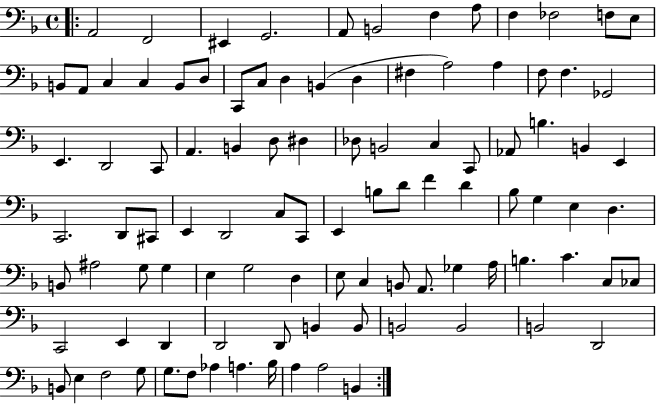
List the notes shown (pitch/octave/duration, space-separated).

A2/h F2/h E#2/q G2/h. A2/e B2/h F3/q A3/e F3/q Fb3/h F3/e E3/e B2/e A2/e C3/q C3/q B2/e D3/e C2/e C3/e D3/q B2/q D3/q F#3/q A3/h A3/q F3/e F3/q. Gb2/h E2/q. D2/h C2/e A2/q. B2/q D3/e D#3/q Db3/e B2/h C3/q C2/e Ab2/e B3/q. B2/q E2/q C2/h. D2/e C#2/e E2/q D2/h C3/e C2/e E2/q B3/e D4/e F4/q D4/q Bb3/e G3/q E3/q D3/q. B2/e A#3/h G3/e G3/q E3/q G3/h D3/q E3/e C3/q B2/e A2/e. Gb3/q A3/s B3/q. C4/q. C3/e Cb3/e C2/h E2/q D2/q D2/h D2/e B2/q B2/e B2/h B2/h B2/h D2/h B2/e E3/q F3/h G3/e G3/e. F3/e Ab3/q A3/q. Bb3/s A3/q A3/h B2/q